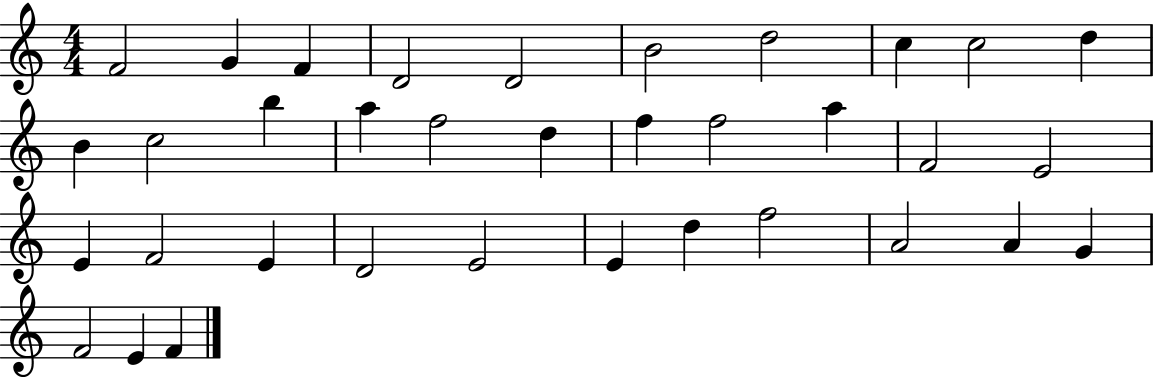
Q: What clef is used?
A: treble